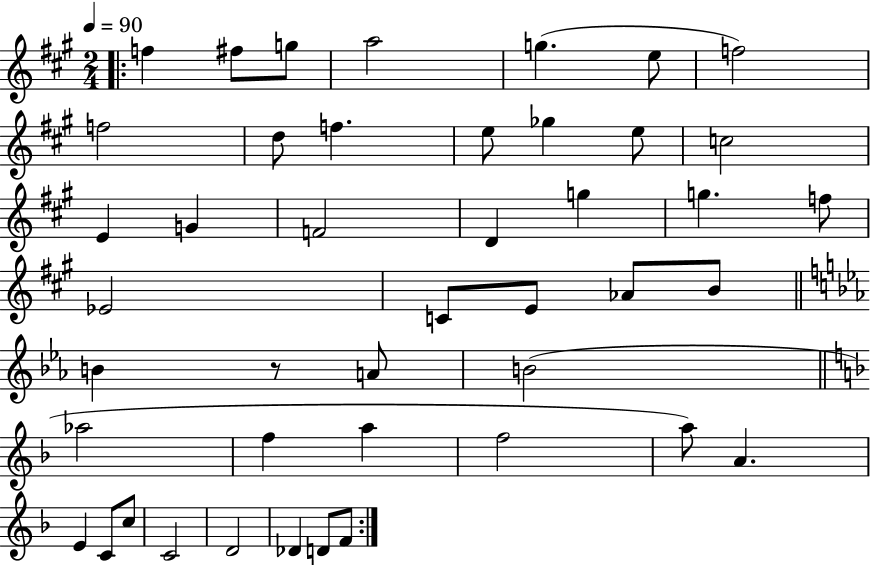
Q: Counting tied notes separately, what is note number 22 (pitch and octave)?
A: Eb4